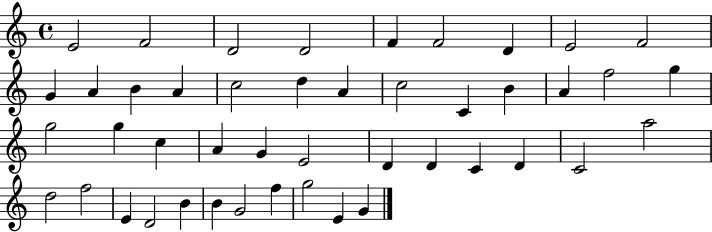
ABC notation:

X:1
T:
M:C
L:1/8
K:C
E4 F4 | D4 D4 | F2 F4 D2 | E4 F4 |
G2 A2 B2 A2 | c4 d2 A2 | c4 C2 B2 | A2 f4 g2 |
g4 g2 c2 | A2 G2 E4 | D2 D2 C2 D2 | C4 a4 |
d4 f4 | E2 D4 B2 | B2 G4 f2 | g4 E2 G2 |]